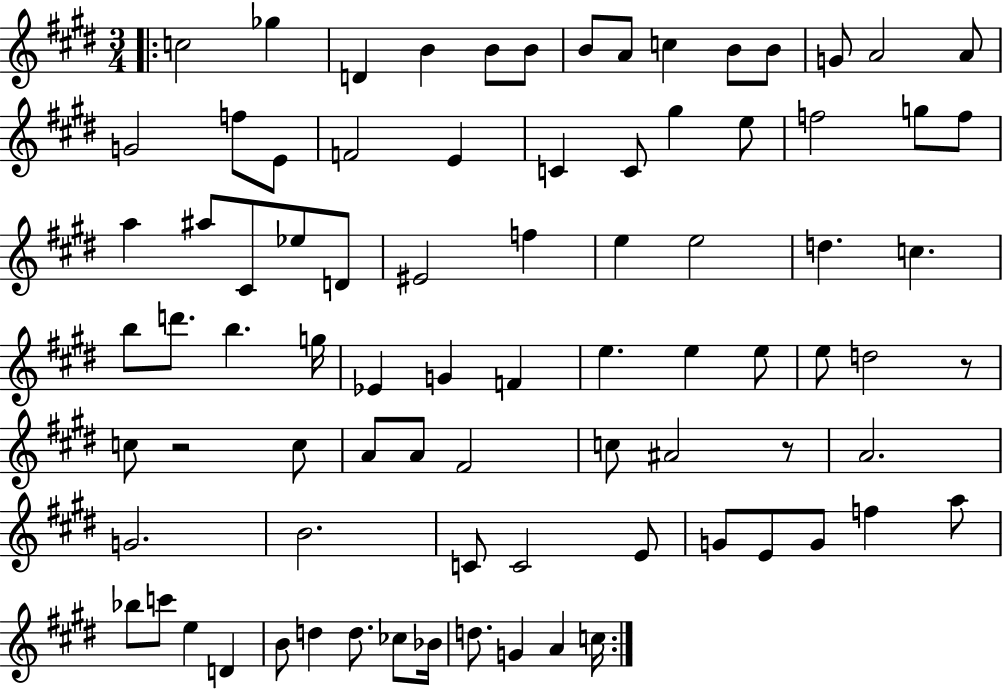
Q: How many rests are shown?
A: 3